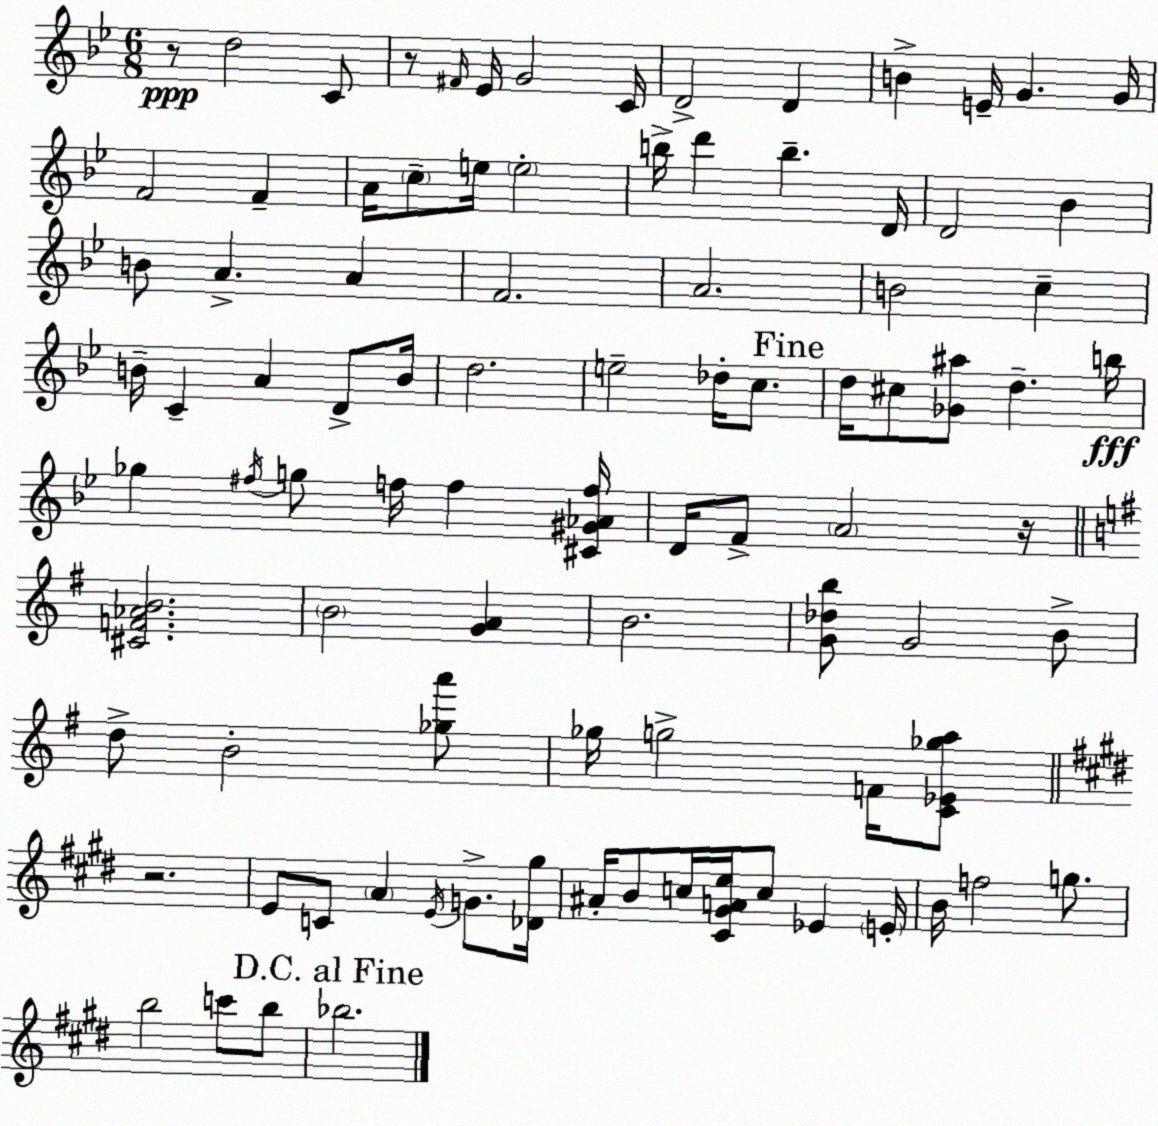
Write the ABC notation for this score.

X:1
T:
M:6/8
L:1/8
K:Gm
!ppp!z d4 C | z {^F/2} E/2 G4 C/2 | !accent!D4 D2 | !accent!=B2 !tenuto!=E/2 G3 G/2 |
F4 !tenuto!F2 | A/2 !tenuto!c =e/2 .=e4 | !accent!=b/2 d'2 !tenuto!=b3 D/2 | D4 B2 |
=B !accent!A3 A2 | F6 | A6 | =B4 !tenuto!c2 |
!tenuto!=B/2 !tenuto!C2 A2 !accent!D =B/2 | d6 | !tenuto!=e4 ._d/2 c3/2 "^Fine"| d/2 ^c [_G^a] !tenuto!d3 !fff!=b/2 |
_g2 {/^f/2} =g =f/2 =f2 [^C^G_A=f]/2 | D/2 !accent!F A4 z/2 ||
K:G
[^C=F_AB]6 | B4 [GA]2 | B6 | [G_db] G4 !accent!B |
!accent!d .B4 [_ga'] | _g/2 !accent!=g4 =F/2 [C_E_ga] ||
K:E
z6 | E =C A2 {/E/2} !accent!=G3/2 [_D^g]/2 | .^A/2 B =c/2 [^CG=Ae]/2 =c _E2 .=E/2 | B/2 =f4 =g3/2 |
b4 =c' b | _b6 "^D.C. al Fine"|]